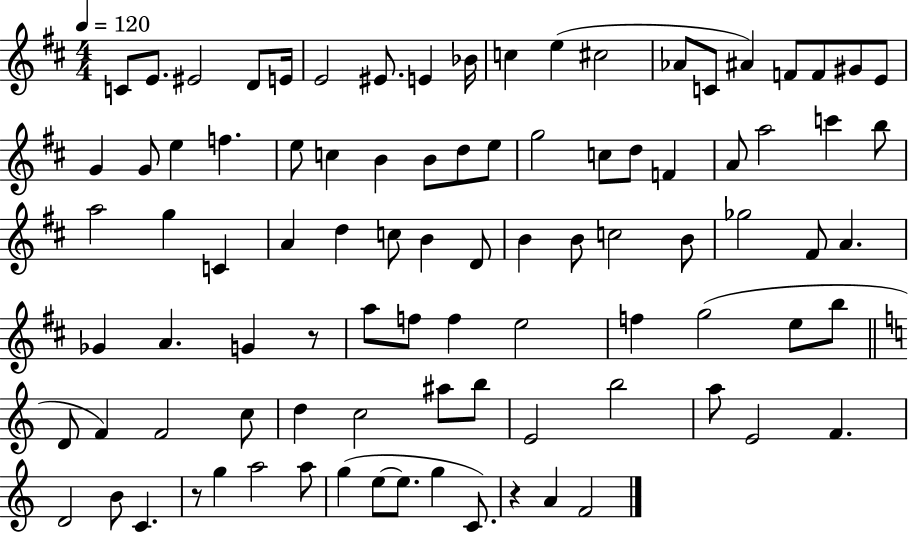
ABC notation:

X:1
T:
M:4/4
L:1/8
Q:1/4=120
K:D
=C E3/2 ^E4 D =E/2 | E4 ^E3/2 =E2 _B/2 | =c2 (e2 ^c4 | _A =C ^A2) =F =F ^G E |
G2 G e2 =f3 | e =c2 B2 B d e | g4 =c d =F2 | A a4 =c'2 b |
a4 g2 =C2 | A2 d2 =c B2 D | B2 B =c4 B | _g4 F A3 |
_G2 A3 =G2 z | a =f =f2 e4 | =f2 (g4 e b ||
K:C
D F2) F4 c | d2 c4 ^a b | E4 b4 | a E4 F3 |
D4 B C3 | z g2 a4 a | (g2 e- e3/2 g2 C3/2) | z2 A2 F4 |]